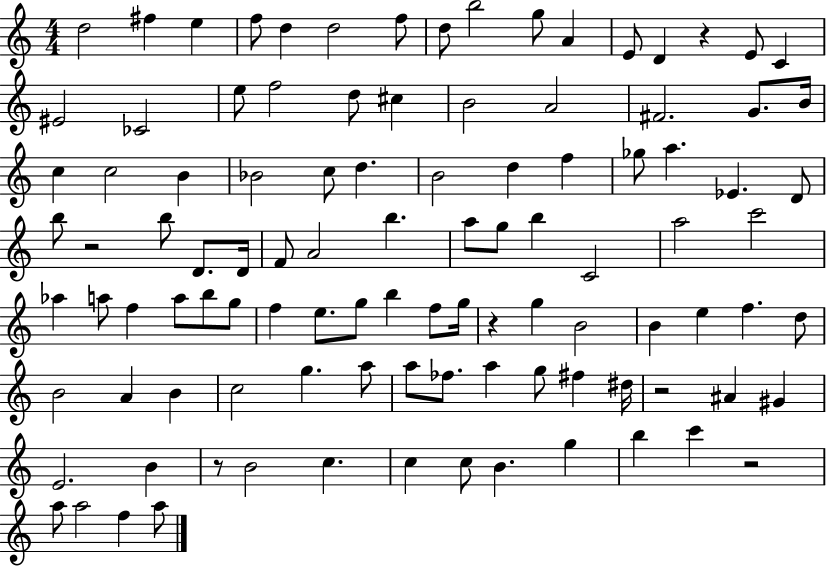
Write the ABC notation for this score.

X:1
T:
M:4/4
L:1/8
K:C
d4 ^f2 e2 | f d2 d4 f | d b4 g A2 | E D2 z2 E C2 |
^E4 _C4 | e f4 d ^c2 | B4 A4 | ^F6 G3/2 B/2 |
c2 c4 B2 | _B4 c d3 | B4 d2 f2 | _g a3 _E3 D |
b z4 b D3/2 D/2 | F A4 b3 | a g b2 C4 | a4 c'4 |
_a2 =a f2 =a b g | f2 e3/2 g b2 f g/2 | z2 g2 B4 | B2 e2 f3 d |
B4 A2 B2 | c4 g3 a | a _f3/2 a2 g ^f2 ^d/2 | z4 ^A2 ^G2 |
E6 B2 | z B4 c3 | c2 c B3 g2 | b2 c'2 z4 |
a a4 f2 a |]